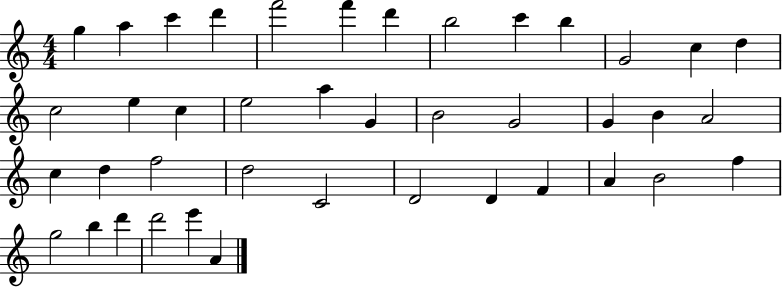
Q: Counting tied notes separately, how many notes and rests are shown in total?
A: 41